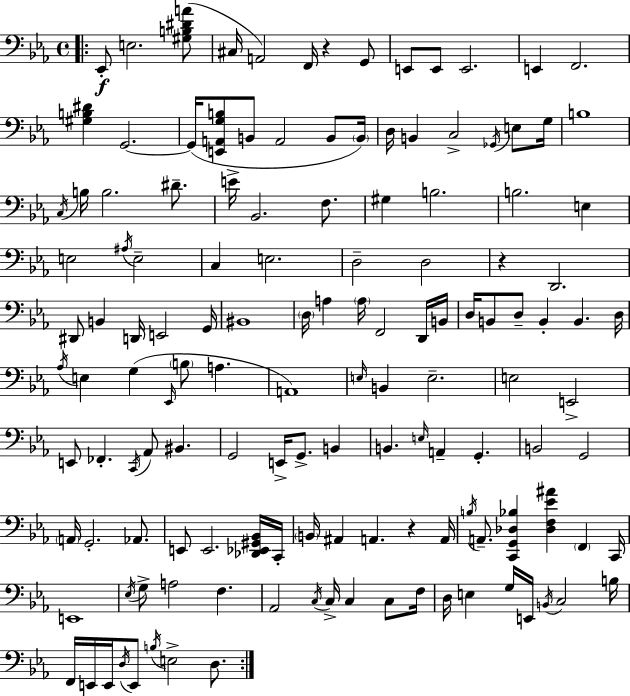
{
  \clef bass
  \time 4/4
  \defaultTimeSignature
  \key ees \major
  \repeat volta 2 { \bar ".|:" ees,8-.\f e2. <gis b dis' a'>8( | cis16 a,2) f,16 r4 g,8 | e,8 e,8 e,2. | e,4 f,2. | \break <gis b dis'>4 g,2.~ | g,16( <e, a, g b>8 b,8 a,2 b,8 \parenthesize b,16) | d16 b,4 c2-> \acciaccatura { ges,16 } e8 g16 | b1 | \break \acciaccatura { c16 } b16 b2. dis'8.-- | e'16-> bes,2. f8. | gis4 b2. | b2. e4 | \break e2 \acciaccatura { ais16 } e2-- | c4 e2. | d2-- d2 | r4 d,2. | \break dis,8 b,4 d,16 e,2 g,16 | bis,1 | \parenthesize d16 a4 \parenthesize a16 f,2 d,16 b,16 | d16 b,8 d8-- b,4-. b,4. d16 | \break \acciaccatura { aes16 } e4 g4( \grace { ees,16 } \parenthesize b8 a4. | a,1) | \grace { e16 } b,4 e2.-- | e2 e,2-> | \break e,8 fes,4.-. \acciaccatura { c,16 } aes,8 bis,4. | g,2 e,16-> g,8.-> b,4 | b,4. \grace { e16 } a,4-- g,4.-. | b,2 g,2 | \break \parenthesize a,16 g,2.-. aes,8. | e,8 e,2. <des, ees, gis, bes,>16 c,16-. | \parenthesize b,16 ais,4 a,4. r4 a,16 | \acciaccatura { b16 } a,8.-- <c, g, des bes>4 <des f ees' ais'>4 \parenthesize f,4 c,16 | \break e,1 | \acciaccatura { ees16 } g8-> a2 f4. | aes,2 \acciaccatura { c16 } c16-> c4 c8 f16 | d16 e4 g16 e,16 \acciaccatura { b,16 } c2 b16 | \break f,16 e,16 e,16 \acciaccatura { d16 } e,8 \acciaccatura { b16 } e2-> d8. | }
}